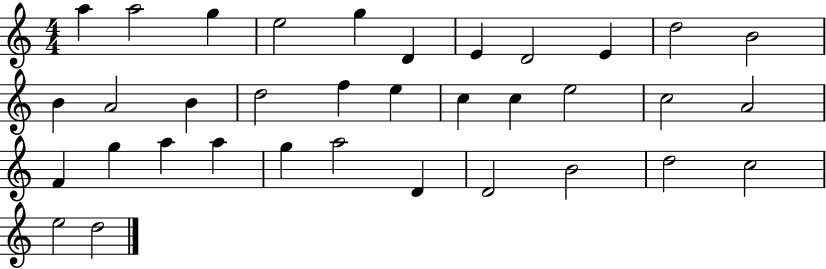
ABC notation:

X:1
T:
M:4/4
L:1/8
K:C
a2 a4 g2 | e4 g2 D2 | E2 D4 E2 | d4 B4 |
B2 A4 B2 | d4 f2 e2 | c2 c2 e4 | c4 A4 |
F2 g2 a2 a2 | g2 a4 D2 | D4 B4 | d4 c4 |
e4 d4 |]